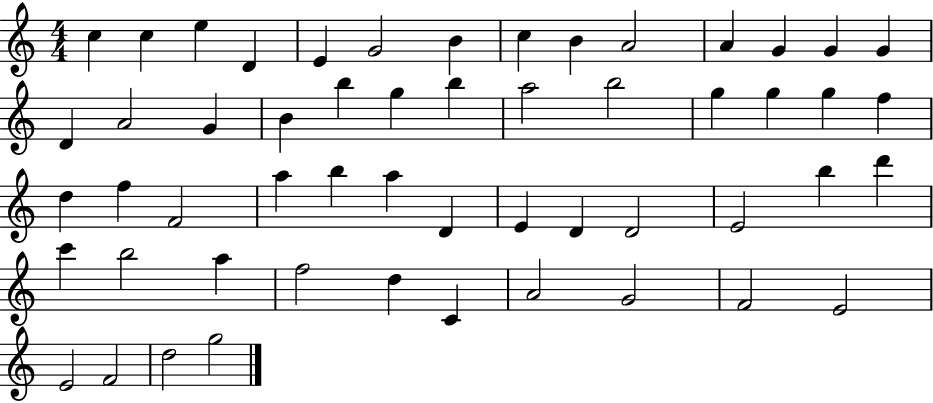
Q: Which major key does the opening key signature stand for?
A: C major